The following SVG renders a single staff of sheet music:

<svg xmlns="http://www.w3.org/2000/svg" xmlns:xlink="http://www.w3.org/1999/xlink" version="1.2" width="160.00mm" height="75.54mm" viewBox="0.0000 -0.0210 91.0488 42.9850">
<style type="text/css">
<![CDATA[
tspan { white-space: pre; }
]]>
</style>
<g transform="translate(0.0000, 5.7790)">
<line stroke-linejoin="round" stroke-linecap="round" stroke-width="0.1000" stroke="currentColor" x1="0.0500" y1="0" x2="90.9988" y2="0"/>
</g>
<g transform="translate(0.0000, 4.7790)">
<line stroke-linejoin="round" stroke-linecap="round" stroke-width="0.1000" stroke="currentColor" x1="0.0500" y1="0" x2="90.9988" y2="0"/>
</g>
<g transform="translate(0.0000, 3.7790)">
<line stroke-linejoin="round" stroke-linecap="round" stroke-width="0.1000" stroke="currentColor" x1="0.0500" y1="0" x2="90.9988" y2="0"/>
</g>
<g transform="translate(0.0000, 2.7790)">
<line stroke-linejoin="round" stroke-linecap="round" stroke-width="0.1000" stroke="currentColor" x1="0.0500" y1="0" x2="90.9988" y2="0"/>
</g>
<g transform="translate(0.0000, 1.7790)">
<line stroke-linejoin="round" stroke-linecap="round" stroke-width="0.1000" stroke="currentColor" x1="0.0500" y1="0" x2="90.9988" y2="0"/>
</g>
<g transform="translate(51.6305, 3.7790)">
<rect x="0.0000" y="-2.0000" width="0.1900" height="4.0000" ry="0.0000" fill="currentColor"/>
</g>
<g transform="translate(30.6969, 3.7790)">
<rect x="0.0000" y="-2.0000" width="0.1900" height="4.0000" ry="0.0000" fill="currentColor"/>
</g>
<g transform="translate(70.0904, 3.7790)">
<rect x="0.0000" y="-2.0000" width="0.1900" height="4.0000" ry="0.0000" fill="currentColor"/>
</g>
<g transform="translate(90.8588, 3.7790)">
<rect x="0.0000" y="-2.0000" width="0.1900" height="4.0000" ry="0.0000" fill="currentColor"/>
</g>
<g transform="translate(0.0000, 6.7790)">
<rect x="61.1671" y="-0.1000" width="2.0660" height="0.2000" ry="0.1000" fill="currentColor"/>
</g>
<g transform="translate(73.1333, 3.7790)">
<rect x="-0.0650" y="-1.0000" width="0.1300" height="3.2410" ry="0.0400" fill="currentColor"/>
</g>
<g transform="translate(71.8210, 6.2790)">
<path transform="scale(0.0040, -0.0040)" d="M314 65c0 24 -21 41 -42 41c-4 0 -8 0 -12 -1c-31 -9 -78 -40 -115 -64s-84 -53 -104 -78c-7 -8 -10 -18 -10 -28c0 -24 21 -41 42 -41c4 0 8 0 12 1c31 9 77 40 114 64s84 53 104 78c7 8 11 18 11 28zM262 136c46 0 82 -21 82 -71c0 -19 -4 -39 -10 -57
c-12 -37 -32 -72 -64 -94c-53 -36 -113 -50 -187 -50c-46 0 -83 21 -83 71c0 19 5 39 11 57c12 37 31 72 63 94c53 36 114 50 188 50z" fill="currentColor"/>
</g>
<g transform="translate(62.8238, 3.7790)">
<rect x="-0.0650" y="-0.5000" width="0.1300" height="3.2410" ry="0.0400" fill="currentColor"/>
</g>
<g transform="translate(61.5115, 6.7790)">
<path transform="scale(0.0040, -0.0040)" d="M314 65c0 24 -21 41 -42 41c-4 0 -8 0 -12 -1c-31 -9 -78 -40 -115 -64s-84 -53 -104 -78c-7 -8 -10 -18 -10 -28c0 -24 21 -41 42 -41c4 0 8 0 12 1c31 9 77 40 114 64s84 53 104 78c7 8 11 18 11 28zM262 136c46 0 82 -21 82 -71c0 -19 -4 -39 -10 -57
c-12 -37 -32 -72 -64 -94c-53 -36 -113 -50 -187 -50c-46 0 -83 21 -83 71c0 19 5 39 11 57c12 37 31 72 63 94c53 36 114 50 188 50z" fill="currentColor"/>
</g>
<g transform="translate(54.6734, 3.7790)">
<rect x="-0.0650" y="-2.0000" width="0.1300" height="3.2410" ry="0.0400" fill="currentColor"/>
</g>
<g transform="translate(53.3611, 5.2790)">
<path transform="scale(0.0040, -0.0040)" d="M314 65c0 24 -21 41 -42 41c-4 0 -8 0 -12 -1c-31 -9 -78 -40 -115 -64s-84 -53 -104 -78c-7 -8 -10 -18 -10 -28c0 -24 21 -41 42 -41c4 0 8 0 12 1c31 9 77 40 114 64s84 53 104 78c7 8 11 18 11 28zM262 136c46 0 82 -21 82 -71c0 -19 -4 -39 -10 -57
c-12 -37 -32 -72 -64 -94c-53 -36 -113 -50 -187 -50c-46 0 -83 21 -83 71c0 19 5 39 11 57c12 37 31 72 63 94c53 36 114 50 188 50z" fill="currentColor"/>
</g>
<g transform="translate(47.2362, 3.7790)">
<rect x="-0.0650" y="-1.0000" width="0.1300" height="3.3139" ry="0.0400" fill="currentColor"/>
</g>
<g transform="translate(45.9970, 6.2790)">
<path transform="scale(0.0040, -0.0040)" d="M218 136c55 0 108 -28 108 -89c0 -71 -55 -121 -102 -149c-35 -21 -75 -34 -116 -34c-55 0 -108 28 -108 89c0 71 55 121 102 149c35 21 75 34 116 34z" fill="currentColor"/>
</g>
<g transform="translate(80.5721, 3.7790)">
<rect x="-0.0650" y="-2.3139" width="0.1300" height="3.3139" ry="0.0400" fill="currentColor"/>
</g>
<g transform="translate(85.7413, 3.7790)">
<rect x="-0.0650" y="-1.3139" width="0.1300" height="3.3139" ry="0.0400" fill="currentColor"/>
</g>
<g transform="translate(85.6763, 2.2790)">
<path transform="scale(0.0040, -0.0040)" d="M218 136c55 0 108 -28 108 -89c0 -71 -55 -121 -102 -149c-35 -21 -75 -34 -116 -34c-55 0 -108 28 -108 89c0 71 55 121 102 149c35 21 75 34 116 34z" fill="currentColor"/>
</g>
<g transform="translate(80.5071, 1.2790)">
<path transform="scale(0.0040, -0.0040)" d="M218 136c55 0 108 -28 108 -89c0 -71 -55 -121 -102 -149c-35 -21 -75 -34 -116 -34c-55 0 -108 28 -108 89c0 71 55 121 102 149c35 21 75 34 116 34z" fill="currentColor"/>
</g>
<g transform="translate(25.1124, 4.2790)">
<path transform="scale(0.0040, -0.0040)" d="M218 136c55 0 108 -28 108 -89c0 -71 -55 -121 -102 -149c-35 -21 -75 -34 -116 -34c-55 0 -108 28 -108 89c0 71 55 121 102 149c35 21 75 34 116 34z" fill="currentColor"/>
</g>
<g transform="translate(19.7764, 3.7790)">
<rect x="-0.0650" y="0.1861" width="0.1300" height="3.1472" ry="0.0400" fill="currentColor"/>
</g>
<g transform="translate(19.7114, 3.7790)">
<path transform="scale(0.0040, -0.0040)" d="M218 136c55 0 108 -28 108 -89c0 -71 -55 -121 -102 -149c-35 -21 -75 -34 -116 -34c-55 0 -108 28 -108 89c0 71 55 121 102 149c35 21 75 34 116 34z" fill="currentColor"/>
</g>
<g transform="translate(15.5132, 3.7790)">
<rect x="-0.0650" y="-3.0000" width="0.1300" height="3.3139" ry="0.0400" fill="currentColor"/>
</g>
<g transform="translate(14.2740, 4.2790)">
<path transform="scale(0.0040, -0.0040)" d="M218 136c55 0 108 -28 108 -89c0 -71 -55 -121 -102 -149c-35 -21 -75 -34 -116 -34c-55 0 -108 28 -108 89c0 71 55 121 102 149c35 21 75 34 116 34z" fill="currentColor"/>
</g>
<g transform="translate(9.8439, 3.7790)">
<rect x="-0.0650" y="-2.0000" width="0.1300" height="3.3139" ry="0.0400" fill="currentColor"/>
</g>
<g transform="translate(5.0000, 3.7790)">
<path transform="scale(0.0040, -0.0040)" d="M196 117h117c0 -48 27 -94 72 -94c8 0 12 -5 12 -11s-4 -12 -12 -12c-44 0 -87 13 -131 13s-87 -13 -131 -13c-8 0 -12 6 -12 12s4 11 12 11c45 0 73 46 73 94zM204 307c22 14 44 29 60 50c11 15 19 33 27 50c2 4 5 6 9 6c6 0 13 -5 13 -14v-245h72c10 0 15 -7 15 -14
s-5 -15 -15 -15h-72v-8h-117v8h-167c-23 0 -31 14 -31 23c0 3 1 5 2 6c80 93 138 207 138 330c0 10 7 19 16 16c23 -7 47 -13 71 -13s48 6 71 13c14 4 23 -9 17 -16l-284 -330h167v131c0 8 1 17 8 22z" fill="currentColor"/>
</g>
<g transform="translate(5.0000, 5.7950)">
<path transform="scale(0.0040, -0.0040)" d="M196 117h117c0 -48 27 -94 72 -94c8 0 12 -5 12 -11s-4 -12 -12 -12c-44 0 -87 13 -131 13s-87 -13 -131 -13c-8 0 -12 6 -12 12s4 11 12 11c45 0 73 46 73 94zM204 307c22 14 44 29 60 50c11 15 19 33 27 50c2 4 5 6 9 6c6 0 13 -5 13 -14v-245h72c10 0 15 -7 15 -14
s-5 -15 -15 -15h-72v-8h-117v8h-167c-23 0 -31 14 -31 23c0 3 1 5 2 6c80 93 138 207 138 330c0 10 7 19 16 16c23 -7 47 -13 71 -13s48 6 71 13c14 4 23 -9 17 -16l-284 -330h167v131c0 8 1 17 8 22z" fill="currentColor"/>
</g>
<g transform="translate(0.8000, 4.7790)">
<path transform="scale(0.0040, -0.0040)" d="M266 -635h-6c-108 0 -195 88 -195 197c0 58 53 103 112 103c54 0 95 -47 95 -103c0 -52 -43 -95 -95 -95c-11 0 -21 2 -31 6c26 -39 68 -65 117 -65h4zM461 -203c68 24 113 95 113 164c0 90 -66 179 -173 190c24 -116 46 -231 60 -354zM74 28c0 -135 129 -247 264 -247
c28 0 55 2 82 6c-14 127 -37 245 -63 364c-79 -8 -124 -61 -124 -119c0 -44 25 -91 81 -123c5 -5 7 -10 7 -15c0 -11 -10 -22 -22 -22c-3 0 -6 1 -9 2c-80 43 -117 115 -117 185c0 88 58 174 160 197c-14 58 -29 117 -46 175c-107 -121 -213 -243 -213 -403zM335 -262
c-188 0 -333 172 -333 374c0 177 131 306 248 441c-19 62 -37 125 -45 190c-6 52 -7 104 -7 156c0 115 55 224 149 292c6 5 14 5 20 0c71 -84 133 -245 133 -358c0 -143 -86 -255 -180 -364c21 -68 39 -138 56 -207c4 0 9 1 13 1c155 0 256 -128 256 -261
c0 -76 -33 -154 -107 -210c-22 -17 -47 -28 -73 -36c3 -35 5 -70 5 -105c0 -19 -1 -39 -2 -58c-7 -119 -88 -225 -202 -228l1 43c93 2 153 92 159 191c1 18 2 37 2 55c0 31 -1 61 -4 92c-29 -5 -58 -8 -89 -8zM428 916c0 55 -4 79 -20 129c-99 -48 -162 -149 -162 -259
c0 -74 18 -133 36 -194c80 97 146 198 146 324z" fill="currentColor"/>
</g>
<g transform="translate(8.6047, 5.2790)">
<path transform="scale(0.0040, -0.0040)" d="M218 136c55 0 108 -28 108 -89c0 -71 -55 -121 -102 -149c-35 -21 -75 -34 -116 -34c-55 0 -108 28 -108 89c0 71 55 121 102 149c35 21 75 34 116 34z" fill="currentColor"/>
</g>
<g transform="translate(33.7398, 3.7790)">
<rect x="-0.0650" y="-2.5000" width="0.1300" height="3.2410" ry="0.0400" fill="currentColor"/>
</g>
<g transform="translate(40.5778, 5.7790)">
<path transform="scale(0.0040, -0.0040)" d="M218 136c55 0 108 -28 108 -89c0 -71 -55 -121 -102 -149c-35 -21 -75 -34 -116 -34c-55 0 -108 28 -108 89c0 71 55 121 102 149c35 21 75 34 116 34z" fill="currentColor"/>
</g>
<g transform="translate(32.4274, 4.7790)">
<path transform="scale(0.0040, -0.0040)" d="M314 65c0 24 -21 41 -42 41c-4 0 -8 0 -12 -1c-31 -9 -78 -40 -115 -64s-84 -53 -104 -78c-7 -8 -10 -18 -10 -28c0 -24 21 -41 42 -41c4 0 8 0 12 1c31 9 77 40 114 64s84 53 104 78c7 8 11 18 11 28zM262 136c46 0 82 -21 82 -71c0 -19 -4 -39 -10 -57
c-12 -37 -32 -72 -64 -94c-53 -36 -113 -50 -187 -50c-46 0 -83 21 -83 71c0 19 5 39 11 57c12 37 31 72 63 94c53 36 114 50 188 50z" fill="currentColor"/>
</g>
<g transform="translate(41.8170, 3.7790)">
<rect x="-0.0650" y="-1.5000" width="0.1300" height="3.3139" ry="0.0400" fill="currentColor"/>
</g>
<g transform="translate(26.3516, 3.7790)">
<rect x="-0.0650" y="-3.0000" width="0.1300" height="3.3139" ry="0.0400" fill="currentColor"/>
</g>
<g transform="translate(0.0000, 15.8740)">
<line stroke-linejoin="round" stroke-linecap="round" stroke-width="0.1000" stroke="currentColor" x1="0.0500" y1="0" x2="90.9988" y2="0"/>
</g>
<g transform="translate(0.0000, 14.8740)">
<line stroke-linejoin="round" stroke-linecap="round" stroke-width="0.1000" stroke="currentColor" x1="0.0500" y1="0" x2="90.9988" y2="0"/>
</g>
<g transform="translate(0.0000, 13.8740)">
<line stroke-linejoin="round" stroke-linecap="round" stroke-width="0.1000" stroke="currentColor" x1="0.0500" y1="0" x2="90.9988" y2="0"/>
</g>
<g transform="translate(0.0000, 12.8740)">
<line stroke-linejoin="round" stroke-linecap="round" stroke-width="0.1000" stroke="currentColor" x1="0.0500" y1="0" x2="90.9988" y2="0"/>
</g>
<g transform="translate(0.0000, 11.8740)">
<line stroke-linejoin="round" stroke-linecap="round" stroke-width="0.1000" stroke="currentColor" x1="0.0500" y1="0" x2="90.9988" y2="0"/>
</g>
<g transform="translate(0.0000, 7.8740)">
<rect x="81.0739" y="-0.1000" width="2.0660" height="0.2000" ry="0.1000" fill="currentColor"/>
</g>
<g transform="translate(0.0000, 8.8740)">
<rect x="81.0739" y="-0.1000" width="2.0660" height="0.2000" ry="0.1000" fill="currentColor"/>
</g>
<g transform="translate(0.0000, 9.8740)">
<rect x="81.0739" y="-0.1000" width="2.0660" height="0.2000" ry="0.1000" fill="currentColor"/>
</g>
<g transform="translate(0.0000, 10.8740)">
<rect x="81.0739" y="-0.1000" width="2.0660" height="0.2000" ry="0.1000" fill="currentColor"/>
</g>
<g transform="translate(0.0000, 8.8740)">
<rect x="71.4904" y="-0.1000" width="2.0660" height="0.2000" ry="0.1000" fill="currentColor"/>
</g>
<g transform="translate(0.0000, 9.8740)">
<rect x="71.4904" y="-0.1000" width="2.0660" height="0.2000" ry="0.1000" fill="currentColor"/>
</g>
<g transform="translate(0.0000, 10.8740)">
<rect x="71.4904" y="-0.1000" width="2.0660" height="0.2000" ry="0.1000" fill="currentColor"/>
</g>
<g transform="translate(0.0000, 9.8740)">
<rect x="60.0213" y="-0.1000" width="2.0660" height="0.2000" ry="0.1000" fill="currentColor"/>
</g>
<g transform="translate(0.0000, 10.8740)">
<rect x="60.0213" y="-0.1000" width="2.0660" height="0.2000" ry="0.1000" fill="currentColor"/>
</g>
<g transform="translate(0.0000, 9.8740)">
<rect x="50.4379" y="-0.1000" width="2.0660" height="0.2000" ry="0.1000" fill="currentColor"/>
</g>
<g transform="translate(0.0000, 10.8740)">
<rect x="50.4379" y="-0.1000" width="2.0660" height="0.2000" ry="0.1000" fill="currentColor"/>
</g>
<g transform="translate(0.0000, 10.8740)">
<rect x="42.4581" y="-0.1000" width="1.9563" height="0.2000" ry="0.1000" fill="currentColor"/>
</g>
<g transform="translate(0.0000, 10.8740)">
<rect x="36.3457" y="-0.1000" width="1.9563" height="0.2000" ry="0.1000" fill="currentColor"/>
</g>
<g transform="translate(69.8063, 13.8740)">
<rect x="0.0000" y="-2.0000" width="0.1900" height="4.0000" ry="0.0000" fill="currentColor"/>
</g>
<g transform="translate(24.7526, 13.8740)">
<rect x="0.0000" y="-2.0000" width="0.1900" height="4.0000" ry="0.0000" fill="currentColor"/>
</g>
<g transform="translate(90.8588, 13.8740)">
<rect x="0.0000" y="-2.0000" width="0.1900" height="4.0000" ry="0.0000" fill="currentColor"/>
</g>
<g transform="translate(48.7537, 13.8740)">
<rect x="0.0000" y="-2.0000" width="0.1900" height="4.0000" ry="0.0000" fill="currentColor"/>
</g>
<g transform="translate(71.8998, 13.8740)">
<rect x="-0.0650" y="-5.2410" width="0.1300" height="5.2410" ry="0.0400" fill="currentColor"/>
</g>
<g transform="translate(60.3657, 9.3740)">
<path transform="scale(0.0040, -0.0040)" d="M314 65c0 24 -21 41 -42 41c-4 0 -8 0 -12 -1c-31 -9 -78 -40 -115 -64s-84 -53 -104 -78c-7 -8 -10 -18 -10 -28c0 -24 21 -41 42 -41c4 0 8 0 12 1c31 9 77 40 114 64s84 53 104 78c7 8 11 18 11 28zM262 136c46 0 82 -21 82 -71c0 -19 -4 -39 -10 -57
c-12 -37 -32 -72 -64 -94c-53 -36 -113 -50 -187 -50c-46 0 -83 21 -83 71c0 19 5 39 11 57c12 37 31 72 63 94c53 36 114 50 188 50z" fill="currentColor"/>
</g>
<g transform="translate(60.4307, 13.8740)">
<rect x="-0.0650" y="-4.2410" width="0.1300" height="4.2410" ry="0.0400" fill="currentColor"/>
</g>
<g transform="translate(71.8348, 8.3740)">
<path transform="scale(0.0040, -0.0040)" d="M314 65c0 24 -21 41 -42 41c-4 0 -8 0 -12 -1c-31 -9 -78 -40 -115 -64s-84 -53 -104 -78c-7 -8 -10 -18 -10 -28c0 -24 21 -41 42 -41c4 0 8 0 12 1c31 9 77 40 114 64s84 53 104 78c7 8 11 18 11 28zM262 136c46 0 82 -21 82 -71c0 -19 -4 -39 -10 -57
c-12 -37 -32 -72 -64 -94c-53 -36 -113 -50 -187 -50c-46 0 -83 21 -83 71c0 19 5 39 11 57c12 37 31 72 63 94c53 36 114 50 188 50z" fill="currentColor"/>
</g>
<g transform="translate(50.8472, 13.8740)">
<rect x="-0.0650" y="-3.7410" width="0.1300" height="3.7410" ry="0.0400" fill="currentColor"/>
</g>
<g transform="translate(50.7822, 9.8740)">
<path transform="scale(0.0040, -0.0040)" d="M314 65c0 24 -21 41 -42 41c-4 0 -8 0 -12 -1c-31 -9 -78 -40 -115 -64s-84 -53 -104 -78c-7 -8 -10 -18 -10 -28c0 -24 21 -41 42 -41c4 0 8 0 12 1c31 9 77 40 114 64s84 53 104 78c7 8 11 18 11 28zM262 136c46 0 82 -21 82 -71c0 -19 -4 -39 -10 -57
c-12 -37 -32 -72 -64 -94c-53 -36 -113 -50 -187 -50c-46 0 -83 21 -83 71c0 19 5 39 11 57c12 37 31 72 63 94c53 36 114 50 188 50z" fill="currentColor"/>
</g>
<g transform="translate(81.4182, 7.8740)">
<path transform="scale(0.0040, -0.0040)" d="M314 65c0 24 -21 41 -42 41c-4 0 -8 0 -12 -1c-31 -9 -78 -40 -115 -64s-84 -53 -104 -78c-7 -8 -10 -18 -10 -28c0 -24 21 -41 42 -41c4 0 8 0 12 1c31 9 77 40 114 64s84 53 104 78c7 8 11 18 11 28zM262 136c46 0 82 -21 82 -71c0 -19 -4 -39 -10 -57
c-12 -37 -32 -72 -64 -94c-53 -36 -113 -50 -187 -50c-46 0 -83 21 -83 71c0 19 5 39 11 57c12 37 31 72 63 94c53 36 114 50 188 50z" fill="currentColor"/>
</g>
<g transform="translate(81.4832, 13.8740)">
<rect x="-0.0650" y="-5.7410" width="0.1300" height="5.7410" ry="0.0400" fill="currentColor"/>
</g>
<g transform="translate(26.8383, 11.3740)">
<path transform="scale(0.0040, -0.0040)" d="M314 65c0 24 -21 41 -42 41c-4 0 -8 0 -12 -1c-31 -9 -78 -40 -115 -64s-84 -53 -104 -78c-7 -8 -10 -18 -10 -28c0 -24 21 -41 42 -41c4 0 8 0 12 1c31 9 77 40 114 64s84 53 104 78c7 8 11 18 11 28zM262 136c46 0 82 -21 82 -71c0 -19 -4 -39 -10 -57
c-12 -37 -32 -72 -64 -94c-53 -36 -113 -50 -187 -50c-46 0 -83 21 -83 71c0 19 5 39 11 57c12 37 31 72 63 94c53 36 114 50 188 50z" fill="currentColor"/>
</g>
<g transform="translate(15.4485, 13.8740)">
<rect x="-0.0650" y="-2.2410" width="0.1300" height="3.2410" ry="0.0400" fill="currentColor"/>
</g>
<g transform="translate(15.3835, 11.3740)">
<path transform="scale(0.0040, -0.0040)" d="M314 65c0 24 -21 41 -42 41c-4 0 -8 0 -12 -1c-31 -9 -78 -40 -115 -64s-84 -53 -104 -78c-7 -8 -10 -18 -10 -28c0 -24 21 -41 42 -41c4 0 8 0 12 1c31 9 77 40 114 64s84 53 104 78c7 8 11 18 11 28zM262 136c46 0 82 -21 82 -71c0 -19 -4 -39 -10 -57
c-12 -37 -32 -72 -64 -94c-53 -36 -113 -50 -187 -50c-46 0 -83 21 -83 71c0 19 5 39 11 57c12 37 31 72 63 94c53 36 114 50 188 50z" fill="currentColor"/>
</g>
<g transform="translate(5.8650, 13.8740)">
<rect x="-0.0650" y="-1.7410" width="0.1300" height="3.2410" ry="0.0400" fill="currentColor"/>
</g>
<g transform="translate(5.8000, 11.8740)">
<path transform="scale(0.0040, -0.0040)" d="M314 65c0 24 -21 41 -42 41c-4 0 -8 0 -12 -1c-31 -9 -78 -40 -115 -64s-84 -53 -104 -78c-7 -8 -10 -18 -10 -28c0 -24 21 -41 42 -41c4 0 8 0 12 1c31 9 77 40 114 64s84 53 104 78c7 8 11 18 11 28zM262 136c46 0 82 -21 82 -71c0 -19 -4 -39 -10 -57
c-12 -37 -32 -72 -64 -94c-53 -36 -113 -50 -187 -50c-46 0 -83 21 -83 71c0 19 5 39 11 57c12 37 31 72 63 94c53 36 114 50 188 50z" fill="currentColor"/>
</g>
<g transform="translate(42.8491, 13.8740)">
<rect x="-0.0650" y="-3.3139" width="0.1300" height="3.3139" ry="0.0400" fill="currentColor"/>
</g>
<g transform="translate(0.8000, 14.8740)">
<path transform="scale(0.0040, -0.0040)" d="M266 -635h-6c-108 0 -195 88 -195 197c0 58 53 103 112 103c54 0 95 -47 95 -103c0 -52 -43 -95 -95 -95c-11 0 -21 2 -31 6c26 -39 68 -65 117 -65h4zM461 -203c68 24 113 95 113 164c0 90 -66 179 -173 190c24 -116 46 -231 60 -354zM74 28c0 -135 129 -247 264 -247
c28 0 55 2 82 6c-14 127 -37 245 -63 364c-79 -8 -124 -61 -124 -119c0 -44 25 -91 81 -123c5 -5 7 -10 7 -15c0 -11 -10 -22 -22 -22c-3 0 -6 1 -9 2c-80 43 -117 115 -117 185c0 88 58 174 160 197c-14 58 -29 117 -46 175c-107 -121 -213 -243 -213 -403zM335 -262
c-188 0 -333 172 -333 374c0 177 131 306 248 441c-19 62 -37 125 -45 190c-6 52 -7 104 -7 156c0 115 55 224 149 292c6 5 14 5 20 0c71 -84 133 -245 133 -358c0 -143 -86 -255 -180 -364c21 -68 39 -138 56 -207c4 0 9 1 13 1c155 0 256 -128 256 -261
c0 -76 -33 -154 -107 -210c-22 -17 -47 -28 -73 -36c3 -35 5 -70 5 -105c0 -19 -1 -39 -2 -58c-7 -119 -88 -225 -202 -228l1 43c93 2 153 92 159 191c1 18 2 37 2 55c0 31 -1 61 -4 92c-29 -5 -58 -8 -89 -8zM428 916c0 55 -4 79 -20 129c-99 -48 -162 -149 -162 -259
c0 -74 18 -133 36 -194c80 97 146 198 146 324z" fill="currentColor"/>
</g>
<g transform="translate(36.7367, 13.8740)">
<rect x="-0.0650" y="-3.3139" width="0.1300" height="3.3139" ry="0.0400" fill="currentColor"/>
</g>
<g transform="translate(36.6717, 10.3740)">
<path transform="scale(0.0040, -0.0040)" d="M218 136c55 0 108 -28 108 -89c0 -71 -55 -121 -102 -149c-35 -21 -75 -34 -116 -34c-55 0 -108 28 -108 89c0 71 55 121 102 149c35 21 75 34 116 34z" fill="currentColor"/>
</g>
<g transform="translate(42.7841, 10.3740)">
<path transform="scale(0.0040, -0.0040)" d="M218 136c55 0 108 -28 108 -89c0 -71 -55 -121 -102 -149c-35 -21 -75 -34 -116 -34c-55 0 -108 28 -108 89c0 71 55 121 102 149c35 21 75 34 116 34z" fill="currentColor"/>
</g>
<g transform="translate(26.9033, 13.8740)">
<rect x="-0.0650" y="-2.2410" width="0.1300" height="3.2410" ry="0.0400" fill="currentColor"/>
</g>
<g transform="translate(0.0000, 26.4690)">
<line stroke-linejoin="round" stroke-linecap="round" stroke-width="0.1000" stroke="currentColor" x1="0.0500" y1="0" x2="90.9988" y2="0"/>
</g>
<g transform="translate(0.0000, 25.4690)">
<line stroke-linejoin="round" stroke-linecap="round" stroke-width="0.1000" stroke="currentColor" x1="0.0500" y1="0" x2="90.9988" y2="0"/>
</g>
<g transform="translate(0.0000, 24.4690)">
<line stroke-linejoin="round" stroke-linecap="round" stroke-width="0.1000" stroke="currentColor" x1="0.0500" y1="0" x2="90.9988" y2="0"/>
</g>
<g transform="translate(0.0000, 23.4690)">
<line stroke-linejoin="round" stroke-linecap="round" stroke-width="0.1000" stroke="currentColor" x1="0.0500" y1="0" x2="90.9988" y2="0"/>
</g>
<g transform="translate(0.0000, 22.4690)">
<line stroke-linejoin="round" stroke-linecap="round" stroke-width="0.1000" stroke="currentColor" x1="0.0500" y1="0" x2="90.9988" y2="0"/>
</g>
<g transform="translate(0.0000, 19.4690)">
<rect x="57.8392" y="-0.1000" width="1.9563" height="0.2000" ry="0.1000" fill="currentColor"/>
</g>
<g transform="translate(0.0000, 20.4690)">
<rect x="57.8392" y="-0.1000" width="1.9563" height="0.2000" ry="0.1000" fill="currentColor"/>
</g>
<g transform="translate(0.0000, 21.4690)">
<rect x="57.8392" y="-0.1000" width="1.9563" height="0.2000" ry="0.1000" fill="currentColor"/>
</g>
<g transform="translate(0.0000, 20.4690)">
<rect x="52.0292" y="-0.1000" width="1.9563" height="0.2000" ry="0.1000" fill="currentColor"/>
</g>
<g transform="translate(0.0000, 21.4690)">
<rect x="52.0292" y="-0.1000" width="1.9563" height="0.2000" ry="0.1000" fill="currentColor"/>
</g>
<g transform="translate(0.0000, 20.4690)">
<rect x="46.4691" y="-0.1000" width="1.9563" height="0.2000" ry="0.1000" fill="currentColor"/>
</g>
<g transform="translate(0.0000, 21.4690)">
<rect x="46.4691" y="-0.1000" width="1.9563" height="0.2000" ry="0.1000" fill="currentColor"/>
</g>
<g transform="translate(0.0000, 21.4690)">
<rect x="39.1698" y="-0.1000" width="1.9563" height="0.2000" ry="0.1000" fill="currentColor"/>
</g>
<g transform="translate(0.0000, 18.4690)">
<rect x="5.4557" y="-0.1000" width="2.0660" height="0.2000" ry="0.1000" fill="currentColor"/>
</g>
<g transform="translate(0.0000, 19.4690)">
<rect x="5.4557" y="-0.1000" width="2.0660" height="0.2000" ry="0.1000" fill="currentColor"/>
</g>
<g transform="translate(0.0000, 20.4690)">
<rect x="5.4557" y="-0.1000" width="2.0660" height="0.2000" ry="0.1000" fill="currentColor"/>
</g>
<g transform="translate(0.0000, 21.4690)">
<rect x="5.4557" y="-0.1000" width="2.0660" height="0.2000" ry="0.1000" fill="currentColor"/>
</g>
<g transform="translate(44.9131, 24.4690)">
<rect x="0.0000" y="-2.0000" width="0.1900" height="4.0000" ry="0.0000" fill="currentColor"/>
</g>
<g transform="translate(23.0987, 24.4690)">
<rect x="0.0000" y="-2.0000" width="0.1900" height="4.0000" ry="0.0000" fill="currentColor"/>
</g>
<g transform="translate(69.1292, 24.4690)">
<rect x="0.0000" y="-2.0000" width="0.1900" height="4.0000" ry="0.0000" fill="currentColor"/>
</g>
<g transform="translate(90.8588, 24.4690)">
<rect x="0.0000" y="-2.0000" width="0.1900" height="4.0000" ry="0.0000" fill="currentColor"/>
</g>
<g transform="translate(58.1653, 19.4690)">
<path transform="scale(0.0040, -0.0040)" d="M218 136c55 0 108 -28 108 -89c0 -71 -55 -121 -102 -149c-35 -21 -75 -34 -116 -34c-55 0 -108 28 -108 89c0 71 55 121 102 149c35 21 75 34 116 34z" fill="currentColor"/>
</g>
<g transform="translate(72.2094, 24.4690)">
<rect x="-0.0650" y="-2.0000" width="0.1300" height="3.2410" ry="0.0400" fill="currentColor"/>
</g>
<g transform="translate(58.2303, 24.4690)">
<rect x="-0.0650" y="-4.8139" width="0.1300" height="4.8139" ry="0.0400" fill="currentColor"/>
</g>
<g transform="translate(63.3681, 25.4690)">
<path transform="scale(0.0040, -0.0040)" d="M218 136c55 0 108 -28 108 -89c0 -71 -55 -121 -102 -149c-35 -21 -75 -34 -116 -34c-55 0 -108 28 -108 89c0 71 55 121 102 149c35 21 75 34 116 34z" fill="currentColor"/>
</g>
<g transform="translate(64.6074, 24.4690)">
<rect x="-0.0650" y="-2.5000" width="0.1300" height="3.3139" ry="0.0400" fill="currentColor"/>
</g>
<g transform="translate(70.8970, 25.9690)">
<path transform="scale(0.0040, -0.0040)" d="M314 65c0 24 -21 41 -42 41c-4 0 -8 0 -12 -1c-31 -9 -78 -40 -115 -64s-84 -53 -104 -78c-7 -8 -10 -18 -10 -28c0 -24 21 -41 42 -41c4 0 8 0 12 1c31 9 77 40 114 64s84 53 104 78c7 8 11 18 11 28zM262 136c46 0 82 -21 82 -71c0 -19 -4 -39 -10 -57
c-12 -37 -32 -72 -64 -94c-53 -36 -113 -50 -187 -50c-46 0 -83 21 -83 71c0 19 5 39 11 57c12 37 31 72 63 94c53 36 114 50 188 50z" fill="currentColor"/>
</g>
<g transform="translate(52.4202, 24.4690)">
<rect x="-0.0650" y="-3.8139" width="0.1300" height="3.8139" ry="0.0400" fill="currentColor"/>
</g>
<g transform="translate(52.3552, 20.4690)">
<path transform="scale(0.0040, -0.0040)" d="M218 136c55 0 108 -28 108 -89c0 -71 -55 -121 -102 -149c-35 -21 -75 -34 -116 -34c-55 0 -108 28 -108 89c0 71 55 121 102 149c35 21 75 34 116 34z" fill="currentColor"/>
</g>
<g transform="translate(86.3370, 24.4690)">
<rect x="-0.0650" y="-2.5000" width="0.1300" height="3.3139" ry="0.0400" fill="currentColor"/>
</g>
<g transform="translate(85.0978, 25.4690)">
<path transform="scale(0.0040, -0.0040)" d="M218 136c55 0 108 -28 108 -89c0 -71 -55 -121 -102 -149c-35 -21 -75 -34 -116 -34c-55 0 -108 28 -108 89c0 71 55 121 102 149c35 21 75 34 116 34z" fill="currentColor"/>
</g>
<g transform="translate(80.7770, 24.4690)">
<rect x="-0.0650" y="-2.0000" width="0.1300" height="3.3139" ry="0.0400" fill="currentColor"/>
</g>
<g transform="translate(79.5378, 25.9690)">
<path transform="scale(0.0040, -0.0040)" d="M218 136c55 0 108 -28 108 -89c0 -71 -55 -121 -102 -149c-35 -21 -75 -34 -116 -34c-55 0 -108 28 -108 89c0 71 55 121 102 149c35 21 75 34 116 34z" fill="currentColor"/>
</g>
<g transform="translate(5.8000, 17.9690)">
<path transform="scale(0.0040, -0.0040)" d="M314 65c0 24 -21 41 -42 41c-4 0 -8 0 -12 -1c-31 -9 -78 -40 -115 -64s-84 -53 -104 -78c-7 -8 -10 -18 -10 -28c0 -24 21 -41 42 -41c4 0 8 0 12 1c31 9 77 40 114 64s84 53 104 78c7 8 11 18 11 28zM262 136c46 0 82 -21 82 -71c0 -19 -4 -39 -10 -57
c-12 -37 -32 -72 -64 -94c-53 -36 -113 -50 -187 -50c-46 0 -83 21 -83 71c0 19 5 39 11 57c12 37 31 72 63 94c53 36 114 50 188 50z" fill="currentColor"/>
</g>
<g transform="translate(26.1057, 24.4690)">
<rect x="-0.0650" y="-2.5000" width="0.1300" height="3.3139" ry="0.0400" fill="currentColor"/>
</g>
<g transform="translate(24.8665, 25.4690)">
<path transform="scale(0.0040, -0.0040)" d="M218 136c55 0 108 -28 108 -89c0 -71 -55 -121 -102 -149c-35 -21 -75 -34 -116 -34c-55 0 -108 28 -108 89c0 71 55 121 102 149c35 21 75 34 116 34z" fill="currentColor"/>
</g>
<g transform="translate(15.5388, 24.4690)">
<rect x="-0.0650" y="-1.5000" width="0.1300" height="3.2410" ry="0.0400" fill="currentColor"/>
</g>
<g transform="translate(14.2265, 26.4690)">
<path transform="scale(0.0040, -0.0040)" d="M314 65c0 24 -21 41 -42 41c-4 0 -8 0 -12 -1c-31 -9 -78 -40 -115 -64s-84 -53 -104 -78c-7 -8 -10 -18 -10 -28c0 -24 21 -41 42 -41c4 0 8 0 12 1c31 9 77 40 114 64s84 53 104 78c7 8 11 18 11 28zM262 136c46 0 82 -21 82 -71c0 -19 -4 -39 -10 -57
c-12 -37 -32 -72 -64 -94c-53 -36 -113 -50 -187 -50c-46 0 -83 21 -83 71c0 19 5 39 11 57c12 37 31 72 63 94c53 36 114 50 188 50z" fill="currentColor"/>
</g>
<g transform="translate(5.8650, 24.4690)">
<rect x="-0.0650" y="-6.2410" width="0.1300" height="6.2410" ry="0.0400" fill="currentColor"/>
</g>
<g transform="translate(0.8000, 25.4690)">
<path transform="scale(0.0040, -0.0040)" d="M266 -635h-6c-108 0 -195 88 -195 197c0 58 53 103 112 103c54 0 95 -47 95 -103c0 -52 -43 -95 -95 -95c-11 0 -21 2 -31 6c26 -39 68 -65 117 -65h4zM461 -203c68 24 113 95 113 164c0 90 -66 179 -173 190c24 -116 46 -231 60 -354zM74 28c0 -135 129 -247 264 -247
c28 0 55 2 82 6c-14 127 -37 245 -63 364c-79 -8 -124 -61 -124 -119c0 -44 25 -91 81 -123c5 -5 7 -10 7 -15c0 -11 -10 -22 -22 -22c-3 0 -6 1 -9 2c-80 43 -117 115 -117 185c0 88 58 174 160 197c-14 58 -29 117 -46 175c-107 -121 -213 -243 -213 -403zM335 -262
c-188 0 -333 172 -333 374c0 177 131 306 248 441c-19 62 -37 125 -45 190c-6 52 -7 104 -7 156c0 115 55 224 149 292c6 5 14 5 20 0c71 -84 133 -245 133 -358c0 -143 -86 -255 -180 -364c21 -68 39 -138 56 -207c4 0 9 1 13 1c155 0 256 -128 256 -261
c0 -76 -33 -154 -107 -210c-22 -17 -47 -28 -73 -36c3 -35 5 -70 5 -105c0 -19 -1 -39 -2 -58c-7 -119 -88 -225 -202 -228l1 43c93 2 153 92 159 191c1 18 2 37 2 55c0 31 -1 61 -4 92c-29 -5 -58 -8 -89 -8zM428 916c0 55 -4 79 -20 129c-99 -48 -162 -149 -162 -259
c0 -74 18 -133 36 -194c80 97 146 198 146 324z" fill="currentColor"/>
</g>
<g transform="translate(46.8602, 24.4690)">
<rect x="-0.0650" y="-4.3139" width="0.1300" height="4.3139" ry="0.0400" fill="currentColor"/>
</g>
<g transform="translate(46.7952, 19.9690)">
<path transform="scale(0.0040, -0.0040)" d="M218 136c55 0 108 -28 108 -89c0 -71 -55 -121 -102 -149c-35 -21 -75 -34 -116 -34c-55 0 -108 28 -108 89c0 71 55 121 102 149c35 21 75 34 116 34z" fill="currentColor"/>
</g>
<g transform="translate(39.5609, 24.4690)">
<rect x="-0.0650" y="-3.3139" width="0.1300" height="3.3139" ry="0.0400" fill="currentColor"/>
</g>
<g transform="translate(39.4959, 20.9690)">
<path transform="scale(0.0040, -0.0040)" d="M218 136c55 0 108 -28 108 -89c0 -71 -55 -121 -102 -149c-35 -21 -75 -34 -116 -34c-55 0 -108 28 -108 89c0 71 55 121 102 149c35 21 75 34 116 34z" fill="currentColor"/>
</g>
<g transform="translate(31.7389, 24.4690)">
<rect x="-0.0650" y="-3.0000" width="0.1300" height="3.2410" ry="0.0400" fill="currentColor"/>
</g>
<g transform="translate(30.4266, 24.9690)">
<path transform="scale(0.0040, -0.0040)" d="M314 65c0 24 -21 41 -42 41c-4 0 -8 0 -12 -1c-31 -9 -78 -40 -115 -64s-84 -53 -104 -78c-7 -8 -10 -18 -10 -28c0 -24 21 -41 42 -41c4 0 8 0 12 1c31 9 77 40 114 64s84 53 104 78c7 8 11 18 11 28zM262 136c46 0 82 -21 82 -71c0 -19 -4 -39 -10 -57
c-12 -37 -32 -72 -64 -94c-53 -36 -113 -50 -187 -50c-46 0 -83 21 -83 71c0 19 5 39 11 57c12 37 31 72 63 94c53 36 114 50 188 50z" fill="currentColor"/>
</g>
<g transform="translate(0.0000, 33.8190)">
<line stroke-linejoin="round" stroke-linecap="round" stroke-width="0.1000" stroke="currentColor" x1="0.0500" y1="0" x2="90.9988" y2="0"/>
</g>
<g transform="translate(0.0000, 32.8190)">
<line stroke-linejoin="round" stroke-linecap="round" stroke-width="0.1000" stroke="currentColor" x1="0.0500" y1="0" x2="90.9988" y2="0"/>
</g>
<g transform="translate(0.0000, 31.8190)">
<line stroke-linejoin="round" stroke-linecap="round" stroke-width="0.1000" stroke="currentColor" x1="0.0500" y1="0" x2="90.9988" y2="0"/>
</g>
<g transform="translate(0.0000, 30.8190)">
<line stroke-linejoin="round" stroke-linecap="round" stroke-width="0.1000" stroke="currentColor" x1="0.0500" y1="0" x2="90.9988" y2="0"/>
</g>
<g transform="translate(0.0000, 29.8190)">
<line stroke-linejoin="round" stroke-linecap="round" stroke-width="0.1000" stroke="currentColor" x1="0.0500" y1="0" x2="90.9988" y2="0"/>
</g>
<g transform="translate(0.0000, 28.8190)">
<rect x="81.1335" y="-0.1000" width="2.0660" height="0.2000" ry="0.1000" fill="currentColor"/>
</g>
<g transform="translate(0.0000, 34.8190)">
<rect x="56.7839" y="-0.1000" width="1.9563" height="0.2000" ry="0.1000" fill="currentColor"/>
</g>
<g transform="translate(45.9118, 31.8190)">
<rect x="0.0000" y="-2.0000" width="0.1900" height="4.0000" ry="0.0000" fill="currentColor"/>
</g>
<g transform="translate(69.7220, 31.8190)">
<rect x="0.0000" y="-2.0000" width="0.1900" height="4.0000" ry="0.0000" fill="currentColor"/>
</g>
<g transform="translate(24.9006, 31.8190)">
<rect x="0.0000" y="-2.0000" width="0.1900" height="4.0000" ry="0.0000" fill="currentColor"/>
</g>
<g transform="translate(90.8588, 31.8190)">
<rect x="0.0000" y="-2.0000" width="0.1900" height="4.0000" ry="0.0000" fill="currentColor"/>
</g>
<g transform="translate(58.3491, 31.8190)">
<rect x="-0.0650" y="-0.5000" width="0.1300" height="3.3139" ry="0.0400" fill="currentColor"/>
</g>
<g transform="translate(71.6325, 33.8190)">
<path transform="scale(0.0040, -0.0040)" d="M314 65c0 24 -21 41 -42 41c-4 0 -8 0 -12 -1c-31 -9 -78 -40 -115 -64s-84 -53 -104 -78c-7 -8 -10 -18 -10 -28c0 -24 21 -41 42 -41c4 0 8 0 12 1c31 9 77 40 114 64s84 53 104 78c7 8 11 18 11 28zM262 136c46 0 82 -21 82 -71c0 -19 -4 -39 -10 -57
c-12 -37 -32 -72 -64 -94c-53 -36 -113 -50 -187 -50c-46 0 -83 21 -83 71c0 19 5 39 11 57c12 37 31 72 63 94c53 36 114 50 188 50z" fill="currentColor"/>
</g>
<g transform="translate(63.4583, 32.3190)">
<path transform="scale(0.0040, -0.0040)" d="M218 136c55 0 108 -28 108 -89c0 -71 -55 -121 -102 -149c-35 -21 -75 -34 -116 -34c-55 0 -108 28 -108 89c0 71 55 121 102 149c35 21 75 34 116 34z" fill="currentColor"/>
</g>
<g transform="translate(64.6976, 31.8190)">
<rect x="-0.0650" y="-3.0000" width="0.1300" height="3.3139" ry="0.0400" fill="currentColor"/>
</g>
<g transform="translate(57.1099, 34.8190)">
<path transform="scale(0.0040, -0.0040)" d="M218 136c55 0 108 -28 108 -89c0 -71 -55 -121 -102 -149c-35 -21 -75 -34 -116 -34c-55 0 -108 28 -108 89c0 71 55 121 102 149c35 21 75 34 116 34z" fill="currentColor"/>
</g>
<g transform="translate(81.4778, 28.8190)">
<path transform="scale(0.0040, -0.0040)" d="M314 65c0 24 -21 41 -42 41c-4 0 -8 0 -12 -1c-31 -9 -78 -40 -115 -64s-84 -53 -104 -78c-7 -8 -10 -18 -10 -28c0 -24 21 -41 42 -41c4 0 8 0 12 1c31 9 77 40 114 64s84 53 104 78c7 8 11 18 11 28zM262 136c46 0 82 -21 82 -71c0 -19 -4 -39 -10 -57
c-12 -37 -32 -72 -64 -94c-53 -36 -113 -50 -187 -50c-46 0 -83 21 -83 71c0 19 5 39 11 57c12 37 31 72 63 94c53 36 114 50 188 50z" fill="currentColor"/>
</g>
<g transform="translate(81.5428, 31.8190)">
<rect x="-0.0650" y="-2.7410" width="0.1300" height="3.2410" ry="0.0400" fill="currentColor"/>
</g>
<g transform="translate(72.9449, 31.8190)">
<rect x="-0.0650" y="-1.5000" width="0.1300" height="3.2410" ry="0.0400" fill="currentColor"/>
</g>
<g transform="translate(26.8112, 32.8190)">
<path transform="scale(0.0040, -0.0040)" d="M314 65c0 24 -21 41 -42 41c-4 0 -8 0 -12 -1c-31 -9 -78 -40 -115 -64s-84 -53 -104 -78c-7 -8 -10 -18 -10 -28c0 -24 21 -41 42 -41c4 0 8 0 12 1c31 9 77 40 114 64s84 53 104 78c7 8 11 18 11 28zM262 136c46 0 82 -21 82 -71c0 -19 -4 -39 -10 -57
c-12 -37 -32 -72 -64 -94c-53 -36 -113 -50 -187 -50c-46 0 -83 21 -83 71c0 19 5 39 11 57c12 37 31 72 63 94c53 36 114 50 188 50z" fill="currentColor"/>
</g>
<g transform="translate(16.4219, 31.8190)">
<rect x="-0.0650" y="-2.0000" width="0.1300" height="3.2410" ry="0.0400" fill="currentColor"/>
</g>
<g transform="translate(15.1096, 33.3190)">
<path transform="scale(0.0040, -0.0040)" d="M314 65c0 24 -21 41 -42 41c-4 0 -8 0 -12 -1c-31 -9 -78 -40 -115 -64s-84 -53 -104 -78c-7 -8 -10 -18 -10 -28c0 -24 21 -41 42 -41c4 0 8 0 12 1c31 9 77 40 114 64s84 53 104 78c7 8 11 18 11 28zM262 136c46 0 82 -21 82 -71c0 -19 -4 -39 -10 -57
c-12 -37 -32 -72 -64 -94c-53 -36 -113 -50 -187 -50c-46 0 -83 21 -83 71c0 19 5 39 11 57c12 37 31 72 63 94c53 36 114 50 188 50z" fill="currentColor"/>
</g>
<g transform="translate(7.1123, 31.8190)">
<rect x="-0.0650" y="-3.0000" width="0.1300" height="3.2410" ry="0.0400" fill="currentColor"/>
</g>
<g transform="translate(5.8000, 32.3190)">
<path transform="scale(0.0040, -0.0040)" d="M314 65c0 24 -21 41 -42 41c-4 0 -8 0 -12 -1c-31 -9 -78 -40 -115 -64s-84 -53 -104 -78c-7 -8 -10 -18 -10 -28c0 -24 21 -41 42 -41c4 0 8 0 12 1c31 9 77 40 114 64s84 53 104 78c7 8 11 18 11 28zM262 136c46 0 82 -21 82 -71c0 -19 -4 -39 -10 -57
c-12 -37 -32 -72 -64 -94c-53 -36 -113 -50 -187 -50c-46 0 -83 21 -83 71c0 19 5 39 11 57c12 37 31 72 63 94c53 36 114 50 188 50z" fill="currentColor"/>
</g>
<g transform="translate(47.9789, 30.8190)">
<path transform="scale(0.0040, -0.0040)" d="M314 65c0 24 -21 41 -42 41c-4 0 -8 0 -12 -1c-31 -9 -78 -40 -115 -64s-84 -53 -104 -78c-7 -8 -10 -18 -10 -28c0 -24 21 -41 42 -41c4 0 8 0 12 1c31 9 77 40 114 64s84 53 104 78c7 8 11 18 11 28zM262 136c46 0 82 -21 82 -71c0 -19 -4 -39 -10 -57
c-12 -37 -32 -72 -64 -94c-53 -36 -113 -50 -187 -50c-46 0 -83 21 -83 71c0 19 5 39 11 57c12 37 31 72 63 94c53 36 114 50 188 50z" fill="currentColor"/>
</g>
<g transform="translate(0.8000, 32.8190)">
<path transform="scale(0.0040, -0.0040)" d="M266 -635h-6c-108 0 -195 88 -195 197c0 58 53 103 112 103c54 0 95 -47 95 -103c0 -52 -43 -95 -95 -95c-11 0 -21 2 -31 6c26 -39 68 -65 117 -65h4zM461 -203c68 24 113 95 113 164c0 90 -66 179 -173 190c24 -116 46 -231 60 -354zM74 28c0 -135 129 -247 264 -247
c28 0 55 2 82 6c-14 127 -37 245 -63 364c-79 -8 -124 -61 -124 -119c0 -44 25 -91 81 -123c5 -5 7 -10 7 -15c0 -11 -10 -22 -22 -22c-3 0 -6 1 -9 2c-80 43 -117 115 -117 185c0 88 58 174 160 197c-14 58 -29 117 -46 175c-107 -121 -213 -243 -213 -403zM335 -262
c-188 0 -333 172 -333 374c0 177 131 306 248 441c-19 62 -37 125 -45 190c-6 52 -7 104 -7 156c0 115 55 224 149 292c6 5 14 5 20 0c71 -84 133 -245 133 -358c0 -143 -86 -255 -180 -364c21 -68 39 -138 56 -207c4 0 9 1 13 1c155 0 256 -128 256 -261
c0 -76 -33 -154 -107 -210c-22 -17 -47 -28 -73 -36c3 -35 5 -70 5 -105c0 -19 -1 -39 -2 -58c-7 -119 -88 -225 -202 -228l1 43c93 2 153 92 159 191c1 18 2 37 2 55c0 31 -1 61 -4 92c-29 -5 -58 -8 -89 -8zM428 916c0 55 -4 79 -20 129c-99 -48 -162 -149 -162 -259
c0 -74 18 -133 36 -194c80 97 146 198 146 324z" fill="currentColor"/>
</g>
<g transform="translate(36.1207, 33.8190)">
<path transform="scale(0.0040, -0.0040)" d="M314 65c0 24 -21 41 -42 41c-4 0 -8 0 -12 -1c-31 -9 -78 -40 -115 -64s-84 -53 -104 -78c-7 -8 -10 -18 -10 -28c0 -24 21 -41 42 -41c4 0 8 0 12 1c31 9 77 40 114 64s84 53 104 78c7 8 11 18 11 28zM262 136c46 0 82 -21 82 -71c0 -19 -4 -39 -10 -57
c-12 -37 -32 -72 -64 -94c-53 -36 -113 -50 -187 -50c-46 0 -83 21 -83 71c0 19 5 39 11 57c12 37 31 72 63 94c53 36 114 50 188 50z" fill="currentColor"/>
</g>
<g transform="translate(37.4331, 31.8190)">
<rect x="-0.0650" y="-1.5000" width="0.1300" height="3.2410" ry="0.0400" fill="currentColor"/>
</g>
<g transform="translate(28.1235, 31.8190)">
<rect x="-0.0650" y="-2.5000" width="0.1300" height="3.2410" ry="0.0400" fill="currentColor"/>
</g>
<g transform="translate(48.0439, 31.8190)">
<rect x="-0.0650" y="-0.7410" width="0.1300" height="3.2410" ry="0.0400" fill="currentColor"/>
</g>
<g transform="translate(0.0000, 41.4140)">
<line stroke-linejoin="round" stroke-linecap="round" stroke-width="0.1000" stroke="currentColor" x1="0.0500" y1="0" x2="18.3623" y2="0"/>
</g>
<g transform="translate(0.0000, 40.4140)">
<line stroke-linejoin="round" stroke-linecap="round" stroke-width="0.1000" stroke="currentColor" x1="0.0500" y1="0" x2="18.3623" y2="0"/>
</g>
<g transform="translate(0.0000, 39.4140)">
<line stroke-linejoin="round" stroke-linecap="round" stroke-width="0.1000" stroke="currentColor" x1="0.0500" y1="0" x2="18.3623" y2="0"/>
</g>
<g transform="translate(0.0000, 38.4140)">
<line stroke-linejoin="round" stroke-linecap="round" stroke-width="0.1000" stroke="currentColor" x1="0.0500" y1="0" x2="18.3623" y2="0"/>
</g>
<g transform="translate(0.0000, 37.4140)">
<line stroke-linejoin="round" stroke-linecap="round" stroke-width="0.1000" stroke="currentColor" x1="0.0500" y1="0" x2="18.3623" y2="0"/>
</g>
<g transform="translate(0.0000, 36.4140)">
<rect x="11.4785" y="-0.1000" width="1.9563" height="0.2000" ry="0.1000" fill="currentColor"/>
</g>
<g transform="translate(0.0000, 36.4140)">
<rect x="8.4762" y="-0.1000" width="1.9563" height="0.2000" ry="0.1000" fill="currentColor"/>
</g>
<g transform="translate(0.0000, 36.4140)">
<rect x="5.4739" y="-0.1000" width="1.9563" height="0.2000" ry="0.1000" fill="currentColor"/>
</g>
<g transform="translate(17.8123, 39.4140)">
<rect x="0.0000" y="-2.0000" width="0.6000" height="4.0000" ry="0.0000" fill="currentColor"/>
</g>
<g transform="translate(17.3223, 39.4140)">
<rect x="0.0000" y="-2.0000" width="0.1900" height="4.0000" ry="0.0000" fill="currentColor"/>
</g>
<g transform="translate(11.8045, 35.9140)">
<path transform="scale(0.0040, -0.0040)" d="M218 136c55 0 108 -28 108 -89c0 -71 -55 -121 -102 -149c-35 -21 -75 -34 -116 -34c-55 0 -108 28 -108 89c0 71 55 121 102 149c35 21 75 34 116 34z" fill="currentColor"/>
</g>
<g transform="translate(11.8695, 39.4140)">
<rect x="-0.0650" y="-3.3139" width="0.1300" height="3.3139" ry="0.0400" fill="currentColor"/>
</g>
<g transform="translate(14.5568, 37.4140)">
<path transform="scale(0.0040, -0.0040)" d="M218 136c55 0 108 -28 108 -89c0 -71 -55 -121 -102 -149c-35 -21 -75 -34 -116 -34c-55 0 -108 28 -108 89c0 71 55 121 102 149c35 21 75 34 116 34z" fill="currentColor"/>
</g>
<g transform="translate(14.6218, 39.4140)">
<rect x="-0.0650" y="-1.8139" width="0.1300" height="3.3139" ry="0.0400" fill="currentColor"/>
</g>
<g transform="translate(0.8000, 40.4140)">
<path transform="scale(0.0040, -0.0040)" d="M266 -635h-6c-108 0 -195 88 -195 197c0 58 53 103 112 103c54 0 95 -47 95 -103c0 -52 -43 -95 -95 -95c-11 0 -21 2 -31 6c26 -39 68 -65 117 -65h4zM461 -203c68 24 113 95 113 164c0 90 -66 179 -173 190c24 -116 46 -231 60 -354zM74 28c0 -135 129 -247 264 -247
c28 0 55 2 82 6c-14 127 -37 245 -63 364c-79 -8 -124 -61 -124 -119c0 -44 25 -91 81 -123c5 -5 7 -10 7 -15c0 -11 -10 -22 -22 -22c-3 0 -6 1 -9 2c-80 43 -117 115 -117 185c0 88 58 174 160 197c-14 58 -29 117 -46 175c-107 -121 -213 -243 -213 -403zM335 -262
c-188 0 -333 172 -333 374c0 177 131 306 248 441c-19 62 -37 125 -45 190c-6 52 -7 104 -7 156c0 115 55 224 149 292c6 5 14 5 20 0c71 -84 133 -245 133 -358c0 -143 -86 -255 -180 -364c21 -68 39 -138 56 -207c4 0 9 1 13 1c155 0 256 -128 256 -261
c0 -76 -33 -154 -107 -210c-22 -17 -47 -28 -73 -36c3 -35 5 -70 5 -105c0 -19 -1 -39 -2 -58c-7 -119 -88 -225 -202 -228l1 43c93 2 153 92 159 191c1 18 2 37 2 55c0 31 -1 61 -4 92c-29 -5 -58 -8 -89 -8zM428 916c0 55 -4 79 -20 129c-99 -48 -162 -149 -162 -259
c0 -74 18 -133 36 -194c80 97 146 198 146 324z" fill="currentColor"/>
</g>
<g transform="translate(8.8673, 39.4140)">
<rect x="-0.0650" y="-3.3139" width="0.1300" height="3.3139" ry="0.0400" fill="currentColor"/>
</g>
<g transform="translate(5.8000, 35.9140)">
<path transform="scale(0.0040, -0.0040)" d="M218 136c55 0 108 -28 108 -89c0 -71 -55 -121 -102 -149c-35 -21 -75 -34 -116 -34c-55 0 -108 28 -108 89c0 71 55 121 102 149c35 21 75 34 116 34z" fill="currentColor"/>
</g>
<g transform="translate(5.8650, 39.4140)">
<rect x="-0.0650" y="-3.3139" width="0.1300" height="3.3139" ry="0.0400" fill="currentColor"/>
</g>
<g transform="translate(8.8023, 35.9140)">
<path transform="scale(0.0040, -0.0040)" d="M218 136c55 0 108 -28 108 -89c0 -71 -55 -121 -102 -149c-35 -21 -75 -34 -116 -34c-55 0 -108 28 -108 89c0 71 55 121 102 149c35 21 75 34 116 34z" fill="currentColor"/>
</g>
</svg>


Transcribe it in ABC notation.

X:1
T:
M:4/4
L:1/8
K:C
F2 A2 B2 A2 | G4 E2 D2 | F4 C4 | D4 g2 e2 |
f4 g4 | g4 b2 b2 | c'4 d'4 | f'4 g'4 |
a'4 E4 | G2 A4 b2 | d'2 c'2 e'2 G2 | F4 F2 G2 |
A4 F4 | G4 E4 | d4 C2 A2 | E4 a4 |
b2 b2 b2 f2 |]